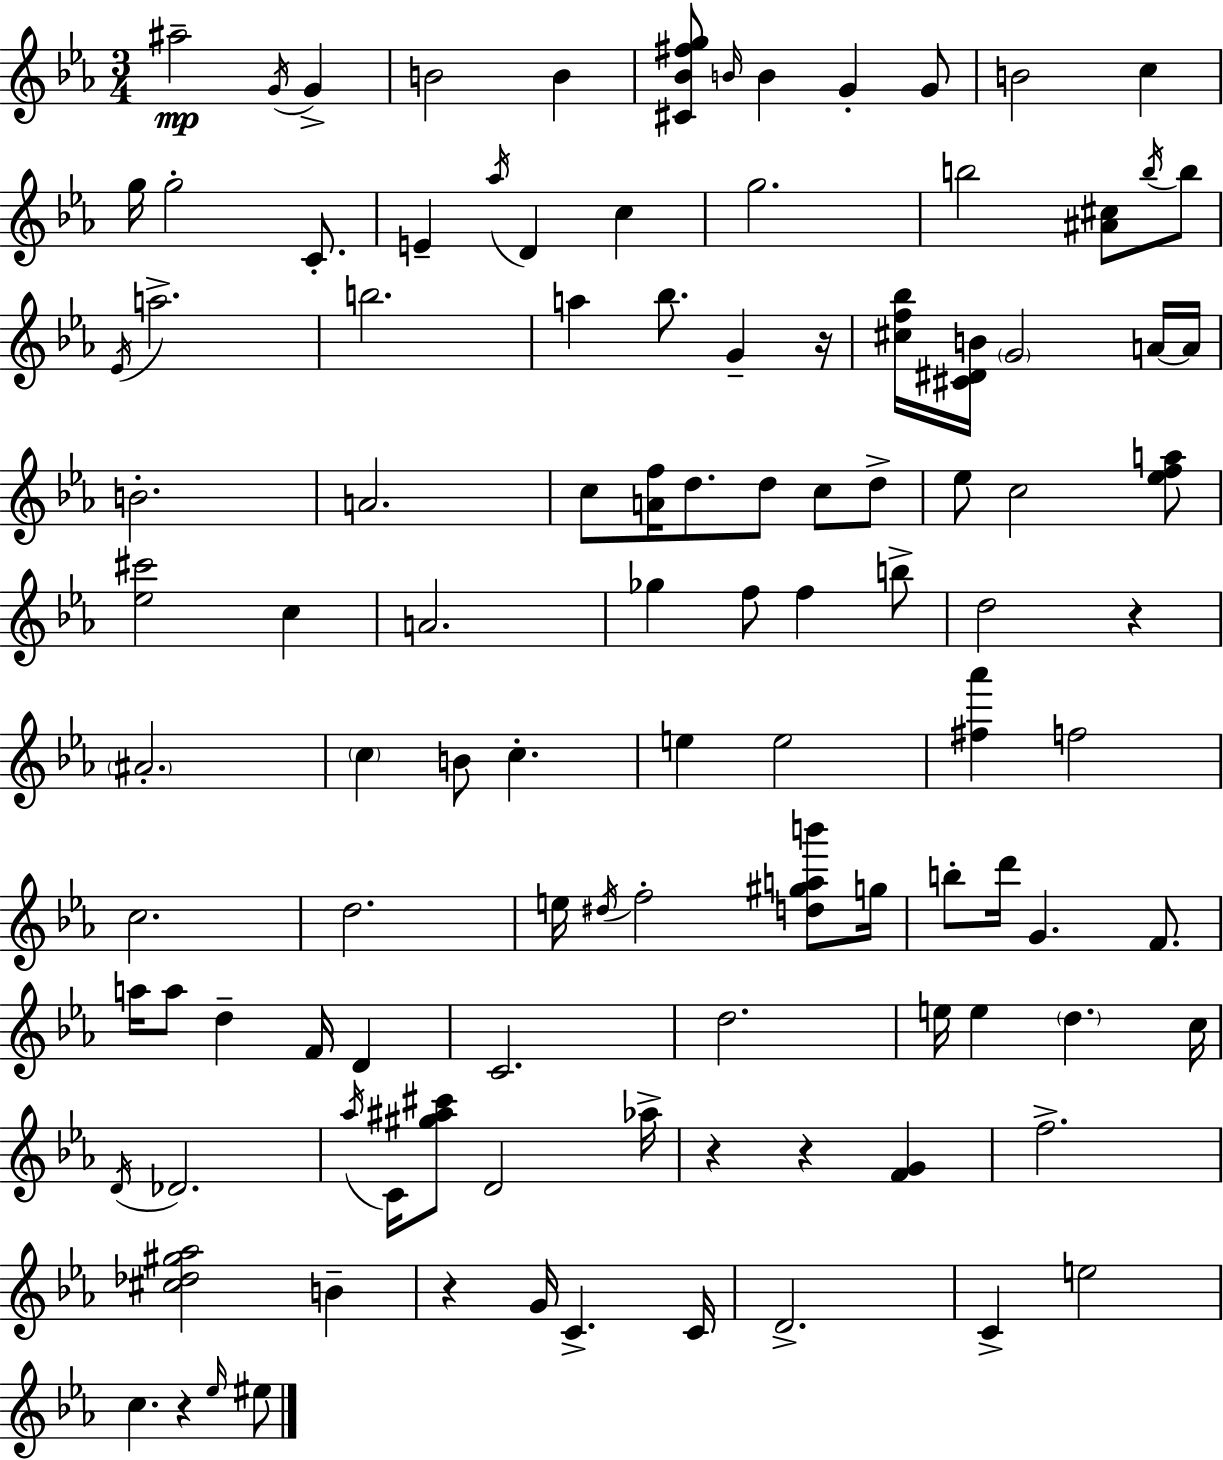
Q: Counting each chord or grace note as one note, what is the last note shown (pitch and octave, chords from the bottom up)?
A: E#5